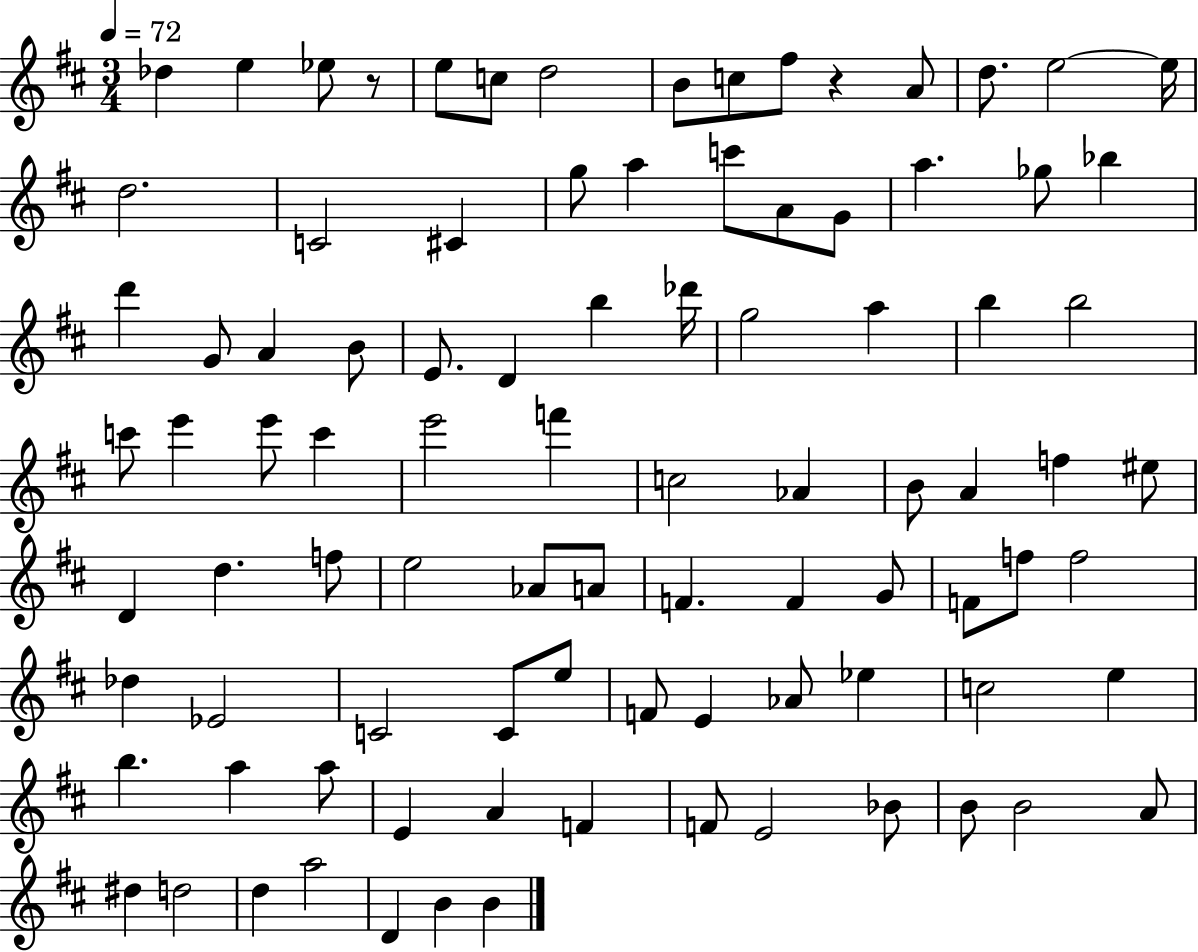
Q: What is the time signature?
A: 3/4